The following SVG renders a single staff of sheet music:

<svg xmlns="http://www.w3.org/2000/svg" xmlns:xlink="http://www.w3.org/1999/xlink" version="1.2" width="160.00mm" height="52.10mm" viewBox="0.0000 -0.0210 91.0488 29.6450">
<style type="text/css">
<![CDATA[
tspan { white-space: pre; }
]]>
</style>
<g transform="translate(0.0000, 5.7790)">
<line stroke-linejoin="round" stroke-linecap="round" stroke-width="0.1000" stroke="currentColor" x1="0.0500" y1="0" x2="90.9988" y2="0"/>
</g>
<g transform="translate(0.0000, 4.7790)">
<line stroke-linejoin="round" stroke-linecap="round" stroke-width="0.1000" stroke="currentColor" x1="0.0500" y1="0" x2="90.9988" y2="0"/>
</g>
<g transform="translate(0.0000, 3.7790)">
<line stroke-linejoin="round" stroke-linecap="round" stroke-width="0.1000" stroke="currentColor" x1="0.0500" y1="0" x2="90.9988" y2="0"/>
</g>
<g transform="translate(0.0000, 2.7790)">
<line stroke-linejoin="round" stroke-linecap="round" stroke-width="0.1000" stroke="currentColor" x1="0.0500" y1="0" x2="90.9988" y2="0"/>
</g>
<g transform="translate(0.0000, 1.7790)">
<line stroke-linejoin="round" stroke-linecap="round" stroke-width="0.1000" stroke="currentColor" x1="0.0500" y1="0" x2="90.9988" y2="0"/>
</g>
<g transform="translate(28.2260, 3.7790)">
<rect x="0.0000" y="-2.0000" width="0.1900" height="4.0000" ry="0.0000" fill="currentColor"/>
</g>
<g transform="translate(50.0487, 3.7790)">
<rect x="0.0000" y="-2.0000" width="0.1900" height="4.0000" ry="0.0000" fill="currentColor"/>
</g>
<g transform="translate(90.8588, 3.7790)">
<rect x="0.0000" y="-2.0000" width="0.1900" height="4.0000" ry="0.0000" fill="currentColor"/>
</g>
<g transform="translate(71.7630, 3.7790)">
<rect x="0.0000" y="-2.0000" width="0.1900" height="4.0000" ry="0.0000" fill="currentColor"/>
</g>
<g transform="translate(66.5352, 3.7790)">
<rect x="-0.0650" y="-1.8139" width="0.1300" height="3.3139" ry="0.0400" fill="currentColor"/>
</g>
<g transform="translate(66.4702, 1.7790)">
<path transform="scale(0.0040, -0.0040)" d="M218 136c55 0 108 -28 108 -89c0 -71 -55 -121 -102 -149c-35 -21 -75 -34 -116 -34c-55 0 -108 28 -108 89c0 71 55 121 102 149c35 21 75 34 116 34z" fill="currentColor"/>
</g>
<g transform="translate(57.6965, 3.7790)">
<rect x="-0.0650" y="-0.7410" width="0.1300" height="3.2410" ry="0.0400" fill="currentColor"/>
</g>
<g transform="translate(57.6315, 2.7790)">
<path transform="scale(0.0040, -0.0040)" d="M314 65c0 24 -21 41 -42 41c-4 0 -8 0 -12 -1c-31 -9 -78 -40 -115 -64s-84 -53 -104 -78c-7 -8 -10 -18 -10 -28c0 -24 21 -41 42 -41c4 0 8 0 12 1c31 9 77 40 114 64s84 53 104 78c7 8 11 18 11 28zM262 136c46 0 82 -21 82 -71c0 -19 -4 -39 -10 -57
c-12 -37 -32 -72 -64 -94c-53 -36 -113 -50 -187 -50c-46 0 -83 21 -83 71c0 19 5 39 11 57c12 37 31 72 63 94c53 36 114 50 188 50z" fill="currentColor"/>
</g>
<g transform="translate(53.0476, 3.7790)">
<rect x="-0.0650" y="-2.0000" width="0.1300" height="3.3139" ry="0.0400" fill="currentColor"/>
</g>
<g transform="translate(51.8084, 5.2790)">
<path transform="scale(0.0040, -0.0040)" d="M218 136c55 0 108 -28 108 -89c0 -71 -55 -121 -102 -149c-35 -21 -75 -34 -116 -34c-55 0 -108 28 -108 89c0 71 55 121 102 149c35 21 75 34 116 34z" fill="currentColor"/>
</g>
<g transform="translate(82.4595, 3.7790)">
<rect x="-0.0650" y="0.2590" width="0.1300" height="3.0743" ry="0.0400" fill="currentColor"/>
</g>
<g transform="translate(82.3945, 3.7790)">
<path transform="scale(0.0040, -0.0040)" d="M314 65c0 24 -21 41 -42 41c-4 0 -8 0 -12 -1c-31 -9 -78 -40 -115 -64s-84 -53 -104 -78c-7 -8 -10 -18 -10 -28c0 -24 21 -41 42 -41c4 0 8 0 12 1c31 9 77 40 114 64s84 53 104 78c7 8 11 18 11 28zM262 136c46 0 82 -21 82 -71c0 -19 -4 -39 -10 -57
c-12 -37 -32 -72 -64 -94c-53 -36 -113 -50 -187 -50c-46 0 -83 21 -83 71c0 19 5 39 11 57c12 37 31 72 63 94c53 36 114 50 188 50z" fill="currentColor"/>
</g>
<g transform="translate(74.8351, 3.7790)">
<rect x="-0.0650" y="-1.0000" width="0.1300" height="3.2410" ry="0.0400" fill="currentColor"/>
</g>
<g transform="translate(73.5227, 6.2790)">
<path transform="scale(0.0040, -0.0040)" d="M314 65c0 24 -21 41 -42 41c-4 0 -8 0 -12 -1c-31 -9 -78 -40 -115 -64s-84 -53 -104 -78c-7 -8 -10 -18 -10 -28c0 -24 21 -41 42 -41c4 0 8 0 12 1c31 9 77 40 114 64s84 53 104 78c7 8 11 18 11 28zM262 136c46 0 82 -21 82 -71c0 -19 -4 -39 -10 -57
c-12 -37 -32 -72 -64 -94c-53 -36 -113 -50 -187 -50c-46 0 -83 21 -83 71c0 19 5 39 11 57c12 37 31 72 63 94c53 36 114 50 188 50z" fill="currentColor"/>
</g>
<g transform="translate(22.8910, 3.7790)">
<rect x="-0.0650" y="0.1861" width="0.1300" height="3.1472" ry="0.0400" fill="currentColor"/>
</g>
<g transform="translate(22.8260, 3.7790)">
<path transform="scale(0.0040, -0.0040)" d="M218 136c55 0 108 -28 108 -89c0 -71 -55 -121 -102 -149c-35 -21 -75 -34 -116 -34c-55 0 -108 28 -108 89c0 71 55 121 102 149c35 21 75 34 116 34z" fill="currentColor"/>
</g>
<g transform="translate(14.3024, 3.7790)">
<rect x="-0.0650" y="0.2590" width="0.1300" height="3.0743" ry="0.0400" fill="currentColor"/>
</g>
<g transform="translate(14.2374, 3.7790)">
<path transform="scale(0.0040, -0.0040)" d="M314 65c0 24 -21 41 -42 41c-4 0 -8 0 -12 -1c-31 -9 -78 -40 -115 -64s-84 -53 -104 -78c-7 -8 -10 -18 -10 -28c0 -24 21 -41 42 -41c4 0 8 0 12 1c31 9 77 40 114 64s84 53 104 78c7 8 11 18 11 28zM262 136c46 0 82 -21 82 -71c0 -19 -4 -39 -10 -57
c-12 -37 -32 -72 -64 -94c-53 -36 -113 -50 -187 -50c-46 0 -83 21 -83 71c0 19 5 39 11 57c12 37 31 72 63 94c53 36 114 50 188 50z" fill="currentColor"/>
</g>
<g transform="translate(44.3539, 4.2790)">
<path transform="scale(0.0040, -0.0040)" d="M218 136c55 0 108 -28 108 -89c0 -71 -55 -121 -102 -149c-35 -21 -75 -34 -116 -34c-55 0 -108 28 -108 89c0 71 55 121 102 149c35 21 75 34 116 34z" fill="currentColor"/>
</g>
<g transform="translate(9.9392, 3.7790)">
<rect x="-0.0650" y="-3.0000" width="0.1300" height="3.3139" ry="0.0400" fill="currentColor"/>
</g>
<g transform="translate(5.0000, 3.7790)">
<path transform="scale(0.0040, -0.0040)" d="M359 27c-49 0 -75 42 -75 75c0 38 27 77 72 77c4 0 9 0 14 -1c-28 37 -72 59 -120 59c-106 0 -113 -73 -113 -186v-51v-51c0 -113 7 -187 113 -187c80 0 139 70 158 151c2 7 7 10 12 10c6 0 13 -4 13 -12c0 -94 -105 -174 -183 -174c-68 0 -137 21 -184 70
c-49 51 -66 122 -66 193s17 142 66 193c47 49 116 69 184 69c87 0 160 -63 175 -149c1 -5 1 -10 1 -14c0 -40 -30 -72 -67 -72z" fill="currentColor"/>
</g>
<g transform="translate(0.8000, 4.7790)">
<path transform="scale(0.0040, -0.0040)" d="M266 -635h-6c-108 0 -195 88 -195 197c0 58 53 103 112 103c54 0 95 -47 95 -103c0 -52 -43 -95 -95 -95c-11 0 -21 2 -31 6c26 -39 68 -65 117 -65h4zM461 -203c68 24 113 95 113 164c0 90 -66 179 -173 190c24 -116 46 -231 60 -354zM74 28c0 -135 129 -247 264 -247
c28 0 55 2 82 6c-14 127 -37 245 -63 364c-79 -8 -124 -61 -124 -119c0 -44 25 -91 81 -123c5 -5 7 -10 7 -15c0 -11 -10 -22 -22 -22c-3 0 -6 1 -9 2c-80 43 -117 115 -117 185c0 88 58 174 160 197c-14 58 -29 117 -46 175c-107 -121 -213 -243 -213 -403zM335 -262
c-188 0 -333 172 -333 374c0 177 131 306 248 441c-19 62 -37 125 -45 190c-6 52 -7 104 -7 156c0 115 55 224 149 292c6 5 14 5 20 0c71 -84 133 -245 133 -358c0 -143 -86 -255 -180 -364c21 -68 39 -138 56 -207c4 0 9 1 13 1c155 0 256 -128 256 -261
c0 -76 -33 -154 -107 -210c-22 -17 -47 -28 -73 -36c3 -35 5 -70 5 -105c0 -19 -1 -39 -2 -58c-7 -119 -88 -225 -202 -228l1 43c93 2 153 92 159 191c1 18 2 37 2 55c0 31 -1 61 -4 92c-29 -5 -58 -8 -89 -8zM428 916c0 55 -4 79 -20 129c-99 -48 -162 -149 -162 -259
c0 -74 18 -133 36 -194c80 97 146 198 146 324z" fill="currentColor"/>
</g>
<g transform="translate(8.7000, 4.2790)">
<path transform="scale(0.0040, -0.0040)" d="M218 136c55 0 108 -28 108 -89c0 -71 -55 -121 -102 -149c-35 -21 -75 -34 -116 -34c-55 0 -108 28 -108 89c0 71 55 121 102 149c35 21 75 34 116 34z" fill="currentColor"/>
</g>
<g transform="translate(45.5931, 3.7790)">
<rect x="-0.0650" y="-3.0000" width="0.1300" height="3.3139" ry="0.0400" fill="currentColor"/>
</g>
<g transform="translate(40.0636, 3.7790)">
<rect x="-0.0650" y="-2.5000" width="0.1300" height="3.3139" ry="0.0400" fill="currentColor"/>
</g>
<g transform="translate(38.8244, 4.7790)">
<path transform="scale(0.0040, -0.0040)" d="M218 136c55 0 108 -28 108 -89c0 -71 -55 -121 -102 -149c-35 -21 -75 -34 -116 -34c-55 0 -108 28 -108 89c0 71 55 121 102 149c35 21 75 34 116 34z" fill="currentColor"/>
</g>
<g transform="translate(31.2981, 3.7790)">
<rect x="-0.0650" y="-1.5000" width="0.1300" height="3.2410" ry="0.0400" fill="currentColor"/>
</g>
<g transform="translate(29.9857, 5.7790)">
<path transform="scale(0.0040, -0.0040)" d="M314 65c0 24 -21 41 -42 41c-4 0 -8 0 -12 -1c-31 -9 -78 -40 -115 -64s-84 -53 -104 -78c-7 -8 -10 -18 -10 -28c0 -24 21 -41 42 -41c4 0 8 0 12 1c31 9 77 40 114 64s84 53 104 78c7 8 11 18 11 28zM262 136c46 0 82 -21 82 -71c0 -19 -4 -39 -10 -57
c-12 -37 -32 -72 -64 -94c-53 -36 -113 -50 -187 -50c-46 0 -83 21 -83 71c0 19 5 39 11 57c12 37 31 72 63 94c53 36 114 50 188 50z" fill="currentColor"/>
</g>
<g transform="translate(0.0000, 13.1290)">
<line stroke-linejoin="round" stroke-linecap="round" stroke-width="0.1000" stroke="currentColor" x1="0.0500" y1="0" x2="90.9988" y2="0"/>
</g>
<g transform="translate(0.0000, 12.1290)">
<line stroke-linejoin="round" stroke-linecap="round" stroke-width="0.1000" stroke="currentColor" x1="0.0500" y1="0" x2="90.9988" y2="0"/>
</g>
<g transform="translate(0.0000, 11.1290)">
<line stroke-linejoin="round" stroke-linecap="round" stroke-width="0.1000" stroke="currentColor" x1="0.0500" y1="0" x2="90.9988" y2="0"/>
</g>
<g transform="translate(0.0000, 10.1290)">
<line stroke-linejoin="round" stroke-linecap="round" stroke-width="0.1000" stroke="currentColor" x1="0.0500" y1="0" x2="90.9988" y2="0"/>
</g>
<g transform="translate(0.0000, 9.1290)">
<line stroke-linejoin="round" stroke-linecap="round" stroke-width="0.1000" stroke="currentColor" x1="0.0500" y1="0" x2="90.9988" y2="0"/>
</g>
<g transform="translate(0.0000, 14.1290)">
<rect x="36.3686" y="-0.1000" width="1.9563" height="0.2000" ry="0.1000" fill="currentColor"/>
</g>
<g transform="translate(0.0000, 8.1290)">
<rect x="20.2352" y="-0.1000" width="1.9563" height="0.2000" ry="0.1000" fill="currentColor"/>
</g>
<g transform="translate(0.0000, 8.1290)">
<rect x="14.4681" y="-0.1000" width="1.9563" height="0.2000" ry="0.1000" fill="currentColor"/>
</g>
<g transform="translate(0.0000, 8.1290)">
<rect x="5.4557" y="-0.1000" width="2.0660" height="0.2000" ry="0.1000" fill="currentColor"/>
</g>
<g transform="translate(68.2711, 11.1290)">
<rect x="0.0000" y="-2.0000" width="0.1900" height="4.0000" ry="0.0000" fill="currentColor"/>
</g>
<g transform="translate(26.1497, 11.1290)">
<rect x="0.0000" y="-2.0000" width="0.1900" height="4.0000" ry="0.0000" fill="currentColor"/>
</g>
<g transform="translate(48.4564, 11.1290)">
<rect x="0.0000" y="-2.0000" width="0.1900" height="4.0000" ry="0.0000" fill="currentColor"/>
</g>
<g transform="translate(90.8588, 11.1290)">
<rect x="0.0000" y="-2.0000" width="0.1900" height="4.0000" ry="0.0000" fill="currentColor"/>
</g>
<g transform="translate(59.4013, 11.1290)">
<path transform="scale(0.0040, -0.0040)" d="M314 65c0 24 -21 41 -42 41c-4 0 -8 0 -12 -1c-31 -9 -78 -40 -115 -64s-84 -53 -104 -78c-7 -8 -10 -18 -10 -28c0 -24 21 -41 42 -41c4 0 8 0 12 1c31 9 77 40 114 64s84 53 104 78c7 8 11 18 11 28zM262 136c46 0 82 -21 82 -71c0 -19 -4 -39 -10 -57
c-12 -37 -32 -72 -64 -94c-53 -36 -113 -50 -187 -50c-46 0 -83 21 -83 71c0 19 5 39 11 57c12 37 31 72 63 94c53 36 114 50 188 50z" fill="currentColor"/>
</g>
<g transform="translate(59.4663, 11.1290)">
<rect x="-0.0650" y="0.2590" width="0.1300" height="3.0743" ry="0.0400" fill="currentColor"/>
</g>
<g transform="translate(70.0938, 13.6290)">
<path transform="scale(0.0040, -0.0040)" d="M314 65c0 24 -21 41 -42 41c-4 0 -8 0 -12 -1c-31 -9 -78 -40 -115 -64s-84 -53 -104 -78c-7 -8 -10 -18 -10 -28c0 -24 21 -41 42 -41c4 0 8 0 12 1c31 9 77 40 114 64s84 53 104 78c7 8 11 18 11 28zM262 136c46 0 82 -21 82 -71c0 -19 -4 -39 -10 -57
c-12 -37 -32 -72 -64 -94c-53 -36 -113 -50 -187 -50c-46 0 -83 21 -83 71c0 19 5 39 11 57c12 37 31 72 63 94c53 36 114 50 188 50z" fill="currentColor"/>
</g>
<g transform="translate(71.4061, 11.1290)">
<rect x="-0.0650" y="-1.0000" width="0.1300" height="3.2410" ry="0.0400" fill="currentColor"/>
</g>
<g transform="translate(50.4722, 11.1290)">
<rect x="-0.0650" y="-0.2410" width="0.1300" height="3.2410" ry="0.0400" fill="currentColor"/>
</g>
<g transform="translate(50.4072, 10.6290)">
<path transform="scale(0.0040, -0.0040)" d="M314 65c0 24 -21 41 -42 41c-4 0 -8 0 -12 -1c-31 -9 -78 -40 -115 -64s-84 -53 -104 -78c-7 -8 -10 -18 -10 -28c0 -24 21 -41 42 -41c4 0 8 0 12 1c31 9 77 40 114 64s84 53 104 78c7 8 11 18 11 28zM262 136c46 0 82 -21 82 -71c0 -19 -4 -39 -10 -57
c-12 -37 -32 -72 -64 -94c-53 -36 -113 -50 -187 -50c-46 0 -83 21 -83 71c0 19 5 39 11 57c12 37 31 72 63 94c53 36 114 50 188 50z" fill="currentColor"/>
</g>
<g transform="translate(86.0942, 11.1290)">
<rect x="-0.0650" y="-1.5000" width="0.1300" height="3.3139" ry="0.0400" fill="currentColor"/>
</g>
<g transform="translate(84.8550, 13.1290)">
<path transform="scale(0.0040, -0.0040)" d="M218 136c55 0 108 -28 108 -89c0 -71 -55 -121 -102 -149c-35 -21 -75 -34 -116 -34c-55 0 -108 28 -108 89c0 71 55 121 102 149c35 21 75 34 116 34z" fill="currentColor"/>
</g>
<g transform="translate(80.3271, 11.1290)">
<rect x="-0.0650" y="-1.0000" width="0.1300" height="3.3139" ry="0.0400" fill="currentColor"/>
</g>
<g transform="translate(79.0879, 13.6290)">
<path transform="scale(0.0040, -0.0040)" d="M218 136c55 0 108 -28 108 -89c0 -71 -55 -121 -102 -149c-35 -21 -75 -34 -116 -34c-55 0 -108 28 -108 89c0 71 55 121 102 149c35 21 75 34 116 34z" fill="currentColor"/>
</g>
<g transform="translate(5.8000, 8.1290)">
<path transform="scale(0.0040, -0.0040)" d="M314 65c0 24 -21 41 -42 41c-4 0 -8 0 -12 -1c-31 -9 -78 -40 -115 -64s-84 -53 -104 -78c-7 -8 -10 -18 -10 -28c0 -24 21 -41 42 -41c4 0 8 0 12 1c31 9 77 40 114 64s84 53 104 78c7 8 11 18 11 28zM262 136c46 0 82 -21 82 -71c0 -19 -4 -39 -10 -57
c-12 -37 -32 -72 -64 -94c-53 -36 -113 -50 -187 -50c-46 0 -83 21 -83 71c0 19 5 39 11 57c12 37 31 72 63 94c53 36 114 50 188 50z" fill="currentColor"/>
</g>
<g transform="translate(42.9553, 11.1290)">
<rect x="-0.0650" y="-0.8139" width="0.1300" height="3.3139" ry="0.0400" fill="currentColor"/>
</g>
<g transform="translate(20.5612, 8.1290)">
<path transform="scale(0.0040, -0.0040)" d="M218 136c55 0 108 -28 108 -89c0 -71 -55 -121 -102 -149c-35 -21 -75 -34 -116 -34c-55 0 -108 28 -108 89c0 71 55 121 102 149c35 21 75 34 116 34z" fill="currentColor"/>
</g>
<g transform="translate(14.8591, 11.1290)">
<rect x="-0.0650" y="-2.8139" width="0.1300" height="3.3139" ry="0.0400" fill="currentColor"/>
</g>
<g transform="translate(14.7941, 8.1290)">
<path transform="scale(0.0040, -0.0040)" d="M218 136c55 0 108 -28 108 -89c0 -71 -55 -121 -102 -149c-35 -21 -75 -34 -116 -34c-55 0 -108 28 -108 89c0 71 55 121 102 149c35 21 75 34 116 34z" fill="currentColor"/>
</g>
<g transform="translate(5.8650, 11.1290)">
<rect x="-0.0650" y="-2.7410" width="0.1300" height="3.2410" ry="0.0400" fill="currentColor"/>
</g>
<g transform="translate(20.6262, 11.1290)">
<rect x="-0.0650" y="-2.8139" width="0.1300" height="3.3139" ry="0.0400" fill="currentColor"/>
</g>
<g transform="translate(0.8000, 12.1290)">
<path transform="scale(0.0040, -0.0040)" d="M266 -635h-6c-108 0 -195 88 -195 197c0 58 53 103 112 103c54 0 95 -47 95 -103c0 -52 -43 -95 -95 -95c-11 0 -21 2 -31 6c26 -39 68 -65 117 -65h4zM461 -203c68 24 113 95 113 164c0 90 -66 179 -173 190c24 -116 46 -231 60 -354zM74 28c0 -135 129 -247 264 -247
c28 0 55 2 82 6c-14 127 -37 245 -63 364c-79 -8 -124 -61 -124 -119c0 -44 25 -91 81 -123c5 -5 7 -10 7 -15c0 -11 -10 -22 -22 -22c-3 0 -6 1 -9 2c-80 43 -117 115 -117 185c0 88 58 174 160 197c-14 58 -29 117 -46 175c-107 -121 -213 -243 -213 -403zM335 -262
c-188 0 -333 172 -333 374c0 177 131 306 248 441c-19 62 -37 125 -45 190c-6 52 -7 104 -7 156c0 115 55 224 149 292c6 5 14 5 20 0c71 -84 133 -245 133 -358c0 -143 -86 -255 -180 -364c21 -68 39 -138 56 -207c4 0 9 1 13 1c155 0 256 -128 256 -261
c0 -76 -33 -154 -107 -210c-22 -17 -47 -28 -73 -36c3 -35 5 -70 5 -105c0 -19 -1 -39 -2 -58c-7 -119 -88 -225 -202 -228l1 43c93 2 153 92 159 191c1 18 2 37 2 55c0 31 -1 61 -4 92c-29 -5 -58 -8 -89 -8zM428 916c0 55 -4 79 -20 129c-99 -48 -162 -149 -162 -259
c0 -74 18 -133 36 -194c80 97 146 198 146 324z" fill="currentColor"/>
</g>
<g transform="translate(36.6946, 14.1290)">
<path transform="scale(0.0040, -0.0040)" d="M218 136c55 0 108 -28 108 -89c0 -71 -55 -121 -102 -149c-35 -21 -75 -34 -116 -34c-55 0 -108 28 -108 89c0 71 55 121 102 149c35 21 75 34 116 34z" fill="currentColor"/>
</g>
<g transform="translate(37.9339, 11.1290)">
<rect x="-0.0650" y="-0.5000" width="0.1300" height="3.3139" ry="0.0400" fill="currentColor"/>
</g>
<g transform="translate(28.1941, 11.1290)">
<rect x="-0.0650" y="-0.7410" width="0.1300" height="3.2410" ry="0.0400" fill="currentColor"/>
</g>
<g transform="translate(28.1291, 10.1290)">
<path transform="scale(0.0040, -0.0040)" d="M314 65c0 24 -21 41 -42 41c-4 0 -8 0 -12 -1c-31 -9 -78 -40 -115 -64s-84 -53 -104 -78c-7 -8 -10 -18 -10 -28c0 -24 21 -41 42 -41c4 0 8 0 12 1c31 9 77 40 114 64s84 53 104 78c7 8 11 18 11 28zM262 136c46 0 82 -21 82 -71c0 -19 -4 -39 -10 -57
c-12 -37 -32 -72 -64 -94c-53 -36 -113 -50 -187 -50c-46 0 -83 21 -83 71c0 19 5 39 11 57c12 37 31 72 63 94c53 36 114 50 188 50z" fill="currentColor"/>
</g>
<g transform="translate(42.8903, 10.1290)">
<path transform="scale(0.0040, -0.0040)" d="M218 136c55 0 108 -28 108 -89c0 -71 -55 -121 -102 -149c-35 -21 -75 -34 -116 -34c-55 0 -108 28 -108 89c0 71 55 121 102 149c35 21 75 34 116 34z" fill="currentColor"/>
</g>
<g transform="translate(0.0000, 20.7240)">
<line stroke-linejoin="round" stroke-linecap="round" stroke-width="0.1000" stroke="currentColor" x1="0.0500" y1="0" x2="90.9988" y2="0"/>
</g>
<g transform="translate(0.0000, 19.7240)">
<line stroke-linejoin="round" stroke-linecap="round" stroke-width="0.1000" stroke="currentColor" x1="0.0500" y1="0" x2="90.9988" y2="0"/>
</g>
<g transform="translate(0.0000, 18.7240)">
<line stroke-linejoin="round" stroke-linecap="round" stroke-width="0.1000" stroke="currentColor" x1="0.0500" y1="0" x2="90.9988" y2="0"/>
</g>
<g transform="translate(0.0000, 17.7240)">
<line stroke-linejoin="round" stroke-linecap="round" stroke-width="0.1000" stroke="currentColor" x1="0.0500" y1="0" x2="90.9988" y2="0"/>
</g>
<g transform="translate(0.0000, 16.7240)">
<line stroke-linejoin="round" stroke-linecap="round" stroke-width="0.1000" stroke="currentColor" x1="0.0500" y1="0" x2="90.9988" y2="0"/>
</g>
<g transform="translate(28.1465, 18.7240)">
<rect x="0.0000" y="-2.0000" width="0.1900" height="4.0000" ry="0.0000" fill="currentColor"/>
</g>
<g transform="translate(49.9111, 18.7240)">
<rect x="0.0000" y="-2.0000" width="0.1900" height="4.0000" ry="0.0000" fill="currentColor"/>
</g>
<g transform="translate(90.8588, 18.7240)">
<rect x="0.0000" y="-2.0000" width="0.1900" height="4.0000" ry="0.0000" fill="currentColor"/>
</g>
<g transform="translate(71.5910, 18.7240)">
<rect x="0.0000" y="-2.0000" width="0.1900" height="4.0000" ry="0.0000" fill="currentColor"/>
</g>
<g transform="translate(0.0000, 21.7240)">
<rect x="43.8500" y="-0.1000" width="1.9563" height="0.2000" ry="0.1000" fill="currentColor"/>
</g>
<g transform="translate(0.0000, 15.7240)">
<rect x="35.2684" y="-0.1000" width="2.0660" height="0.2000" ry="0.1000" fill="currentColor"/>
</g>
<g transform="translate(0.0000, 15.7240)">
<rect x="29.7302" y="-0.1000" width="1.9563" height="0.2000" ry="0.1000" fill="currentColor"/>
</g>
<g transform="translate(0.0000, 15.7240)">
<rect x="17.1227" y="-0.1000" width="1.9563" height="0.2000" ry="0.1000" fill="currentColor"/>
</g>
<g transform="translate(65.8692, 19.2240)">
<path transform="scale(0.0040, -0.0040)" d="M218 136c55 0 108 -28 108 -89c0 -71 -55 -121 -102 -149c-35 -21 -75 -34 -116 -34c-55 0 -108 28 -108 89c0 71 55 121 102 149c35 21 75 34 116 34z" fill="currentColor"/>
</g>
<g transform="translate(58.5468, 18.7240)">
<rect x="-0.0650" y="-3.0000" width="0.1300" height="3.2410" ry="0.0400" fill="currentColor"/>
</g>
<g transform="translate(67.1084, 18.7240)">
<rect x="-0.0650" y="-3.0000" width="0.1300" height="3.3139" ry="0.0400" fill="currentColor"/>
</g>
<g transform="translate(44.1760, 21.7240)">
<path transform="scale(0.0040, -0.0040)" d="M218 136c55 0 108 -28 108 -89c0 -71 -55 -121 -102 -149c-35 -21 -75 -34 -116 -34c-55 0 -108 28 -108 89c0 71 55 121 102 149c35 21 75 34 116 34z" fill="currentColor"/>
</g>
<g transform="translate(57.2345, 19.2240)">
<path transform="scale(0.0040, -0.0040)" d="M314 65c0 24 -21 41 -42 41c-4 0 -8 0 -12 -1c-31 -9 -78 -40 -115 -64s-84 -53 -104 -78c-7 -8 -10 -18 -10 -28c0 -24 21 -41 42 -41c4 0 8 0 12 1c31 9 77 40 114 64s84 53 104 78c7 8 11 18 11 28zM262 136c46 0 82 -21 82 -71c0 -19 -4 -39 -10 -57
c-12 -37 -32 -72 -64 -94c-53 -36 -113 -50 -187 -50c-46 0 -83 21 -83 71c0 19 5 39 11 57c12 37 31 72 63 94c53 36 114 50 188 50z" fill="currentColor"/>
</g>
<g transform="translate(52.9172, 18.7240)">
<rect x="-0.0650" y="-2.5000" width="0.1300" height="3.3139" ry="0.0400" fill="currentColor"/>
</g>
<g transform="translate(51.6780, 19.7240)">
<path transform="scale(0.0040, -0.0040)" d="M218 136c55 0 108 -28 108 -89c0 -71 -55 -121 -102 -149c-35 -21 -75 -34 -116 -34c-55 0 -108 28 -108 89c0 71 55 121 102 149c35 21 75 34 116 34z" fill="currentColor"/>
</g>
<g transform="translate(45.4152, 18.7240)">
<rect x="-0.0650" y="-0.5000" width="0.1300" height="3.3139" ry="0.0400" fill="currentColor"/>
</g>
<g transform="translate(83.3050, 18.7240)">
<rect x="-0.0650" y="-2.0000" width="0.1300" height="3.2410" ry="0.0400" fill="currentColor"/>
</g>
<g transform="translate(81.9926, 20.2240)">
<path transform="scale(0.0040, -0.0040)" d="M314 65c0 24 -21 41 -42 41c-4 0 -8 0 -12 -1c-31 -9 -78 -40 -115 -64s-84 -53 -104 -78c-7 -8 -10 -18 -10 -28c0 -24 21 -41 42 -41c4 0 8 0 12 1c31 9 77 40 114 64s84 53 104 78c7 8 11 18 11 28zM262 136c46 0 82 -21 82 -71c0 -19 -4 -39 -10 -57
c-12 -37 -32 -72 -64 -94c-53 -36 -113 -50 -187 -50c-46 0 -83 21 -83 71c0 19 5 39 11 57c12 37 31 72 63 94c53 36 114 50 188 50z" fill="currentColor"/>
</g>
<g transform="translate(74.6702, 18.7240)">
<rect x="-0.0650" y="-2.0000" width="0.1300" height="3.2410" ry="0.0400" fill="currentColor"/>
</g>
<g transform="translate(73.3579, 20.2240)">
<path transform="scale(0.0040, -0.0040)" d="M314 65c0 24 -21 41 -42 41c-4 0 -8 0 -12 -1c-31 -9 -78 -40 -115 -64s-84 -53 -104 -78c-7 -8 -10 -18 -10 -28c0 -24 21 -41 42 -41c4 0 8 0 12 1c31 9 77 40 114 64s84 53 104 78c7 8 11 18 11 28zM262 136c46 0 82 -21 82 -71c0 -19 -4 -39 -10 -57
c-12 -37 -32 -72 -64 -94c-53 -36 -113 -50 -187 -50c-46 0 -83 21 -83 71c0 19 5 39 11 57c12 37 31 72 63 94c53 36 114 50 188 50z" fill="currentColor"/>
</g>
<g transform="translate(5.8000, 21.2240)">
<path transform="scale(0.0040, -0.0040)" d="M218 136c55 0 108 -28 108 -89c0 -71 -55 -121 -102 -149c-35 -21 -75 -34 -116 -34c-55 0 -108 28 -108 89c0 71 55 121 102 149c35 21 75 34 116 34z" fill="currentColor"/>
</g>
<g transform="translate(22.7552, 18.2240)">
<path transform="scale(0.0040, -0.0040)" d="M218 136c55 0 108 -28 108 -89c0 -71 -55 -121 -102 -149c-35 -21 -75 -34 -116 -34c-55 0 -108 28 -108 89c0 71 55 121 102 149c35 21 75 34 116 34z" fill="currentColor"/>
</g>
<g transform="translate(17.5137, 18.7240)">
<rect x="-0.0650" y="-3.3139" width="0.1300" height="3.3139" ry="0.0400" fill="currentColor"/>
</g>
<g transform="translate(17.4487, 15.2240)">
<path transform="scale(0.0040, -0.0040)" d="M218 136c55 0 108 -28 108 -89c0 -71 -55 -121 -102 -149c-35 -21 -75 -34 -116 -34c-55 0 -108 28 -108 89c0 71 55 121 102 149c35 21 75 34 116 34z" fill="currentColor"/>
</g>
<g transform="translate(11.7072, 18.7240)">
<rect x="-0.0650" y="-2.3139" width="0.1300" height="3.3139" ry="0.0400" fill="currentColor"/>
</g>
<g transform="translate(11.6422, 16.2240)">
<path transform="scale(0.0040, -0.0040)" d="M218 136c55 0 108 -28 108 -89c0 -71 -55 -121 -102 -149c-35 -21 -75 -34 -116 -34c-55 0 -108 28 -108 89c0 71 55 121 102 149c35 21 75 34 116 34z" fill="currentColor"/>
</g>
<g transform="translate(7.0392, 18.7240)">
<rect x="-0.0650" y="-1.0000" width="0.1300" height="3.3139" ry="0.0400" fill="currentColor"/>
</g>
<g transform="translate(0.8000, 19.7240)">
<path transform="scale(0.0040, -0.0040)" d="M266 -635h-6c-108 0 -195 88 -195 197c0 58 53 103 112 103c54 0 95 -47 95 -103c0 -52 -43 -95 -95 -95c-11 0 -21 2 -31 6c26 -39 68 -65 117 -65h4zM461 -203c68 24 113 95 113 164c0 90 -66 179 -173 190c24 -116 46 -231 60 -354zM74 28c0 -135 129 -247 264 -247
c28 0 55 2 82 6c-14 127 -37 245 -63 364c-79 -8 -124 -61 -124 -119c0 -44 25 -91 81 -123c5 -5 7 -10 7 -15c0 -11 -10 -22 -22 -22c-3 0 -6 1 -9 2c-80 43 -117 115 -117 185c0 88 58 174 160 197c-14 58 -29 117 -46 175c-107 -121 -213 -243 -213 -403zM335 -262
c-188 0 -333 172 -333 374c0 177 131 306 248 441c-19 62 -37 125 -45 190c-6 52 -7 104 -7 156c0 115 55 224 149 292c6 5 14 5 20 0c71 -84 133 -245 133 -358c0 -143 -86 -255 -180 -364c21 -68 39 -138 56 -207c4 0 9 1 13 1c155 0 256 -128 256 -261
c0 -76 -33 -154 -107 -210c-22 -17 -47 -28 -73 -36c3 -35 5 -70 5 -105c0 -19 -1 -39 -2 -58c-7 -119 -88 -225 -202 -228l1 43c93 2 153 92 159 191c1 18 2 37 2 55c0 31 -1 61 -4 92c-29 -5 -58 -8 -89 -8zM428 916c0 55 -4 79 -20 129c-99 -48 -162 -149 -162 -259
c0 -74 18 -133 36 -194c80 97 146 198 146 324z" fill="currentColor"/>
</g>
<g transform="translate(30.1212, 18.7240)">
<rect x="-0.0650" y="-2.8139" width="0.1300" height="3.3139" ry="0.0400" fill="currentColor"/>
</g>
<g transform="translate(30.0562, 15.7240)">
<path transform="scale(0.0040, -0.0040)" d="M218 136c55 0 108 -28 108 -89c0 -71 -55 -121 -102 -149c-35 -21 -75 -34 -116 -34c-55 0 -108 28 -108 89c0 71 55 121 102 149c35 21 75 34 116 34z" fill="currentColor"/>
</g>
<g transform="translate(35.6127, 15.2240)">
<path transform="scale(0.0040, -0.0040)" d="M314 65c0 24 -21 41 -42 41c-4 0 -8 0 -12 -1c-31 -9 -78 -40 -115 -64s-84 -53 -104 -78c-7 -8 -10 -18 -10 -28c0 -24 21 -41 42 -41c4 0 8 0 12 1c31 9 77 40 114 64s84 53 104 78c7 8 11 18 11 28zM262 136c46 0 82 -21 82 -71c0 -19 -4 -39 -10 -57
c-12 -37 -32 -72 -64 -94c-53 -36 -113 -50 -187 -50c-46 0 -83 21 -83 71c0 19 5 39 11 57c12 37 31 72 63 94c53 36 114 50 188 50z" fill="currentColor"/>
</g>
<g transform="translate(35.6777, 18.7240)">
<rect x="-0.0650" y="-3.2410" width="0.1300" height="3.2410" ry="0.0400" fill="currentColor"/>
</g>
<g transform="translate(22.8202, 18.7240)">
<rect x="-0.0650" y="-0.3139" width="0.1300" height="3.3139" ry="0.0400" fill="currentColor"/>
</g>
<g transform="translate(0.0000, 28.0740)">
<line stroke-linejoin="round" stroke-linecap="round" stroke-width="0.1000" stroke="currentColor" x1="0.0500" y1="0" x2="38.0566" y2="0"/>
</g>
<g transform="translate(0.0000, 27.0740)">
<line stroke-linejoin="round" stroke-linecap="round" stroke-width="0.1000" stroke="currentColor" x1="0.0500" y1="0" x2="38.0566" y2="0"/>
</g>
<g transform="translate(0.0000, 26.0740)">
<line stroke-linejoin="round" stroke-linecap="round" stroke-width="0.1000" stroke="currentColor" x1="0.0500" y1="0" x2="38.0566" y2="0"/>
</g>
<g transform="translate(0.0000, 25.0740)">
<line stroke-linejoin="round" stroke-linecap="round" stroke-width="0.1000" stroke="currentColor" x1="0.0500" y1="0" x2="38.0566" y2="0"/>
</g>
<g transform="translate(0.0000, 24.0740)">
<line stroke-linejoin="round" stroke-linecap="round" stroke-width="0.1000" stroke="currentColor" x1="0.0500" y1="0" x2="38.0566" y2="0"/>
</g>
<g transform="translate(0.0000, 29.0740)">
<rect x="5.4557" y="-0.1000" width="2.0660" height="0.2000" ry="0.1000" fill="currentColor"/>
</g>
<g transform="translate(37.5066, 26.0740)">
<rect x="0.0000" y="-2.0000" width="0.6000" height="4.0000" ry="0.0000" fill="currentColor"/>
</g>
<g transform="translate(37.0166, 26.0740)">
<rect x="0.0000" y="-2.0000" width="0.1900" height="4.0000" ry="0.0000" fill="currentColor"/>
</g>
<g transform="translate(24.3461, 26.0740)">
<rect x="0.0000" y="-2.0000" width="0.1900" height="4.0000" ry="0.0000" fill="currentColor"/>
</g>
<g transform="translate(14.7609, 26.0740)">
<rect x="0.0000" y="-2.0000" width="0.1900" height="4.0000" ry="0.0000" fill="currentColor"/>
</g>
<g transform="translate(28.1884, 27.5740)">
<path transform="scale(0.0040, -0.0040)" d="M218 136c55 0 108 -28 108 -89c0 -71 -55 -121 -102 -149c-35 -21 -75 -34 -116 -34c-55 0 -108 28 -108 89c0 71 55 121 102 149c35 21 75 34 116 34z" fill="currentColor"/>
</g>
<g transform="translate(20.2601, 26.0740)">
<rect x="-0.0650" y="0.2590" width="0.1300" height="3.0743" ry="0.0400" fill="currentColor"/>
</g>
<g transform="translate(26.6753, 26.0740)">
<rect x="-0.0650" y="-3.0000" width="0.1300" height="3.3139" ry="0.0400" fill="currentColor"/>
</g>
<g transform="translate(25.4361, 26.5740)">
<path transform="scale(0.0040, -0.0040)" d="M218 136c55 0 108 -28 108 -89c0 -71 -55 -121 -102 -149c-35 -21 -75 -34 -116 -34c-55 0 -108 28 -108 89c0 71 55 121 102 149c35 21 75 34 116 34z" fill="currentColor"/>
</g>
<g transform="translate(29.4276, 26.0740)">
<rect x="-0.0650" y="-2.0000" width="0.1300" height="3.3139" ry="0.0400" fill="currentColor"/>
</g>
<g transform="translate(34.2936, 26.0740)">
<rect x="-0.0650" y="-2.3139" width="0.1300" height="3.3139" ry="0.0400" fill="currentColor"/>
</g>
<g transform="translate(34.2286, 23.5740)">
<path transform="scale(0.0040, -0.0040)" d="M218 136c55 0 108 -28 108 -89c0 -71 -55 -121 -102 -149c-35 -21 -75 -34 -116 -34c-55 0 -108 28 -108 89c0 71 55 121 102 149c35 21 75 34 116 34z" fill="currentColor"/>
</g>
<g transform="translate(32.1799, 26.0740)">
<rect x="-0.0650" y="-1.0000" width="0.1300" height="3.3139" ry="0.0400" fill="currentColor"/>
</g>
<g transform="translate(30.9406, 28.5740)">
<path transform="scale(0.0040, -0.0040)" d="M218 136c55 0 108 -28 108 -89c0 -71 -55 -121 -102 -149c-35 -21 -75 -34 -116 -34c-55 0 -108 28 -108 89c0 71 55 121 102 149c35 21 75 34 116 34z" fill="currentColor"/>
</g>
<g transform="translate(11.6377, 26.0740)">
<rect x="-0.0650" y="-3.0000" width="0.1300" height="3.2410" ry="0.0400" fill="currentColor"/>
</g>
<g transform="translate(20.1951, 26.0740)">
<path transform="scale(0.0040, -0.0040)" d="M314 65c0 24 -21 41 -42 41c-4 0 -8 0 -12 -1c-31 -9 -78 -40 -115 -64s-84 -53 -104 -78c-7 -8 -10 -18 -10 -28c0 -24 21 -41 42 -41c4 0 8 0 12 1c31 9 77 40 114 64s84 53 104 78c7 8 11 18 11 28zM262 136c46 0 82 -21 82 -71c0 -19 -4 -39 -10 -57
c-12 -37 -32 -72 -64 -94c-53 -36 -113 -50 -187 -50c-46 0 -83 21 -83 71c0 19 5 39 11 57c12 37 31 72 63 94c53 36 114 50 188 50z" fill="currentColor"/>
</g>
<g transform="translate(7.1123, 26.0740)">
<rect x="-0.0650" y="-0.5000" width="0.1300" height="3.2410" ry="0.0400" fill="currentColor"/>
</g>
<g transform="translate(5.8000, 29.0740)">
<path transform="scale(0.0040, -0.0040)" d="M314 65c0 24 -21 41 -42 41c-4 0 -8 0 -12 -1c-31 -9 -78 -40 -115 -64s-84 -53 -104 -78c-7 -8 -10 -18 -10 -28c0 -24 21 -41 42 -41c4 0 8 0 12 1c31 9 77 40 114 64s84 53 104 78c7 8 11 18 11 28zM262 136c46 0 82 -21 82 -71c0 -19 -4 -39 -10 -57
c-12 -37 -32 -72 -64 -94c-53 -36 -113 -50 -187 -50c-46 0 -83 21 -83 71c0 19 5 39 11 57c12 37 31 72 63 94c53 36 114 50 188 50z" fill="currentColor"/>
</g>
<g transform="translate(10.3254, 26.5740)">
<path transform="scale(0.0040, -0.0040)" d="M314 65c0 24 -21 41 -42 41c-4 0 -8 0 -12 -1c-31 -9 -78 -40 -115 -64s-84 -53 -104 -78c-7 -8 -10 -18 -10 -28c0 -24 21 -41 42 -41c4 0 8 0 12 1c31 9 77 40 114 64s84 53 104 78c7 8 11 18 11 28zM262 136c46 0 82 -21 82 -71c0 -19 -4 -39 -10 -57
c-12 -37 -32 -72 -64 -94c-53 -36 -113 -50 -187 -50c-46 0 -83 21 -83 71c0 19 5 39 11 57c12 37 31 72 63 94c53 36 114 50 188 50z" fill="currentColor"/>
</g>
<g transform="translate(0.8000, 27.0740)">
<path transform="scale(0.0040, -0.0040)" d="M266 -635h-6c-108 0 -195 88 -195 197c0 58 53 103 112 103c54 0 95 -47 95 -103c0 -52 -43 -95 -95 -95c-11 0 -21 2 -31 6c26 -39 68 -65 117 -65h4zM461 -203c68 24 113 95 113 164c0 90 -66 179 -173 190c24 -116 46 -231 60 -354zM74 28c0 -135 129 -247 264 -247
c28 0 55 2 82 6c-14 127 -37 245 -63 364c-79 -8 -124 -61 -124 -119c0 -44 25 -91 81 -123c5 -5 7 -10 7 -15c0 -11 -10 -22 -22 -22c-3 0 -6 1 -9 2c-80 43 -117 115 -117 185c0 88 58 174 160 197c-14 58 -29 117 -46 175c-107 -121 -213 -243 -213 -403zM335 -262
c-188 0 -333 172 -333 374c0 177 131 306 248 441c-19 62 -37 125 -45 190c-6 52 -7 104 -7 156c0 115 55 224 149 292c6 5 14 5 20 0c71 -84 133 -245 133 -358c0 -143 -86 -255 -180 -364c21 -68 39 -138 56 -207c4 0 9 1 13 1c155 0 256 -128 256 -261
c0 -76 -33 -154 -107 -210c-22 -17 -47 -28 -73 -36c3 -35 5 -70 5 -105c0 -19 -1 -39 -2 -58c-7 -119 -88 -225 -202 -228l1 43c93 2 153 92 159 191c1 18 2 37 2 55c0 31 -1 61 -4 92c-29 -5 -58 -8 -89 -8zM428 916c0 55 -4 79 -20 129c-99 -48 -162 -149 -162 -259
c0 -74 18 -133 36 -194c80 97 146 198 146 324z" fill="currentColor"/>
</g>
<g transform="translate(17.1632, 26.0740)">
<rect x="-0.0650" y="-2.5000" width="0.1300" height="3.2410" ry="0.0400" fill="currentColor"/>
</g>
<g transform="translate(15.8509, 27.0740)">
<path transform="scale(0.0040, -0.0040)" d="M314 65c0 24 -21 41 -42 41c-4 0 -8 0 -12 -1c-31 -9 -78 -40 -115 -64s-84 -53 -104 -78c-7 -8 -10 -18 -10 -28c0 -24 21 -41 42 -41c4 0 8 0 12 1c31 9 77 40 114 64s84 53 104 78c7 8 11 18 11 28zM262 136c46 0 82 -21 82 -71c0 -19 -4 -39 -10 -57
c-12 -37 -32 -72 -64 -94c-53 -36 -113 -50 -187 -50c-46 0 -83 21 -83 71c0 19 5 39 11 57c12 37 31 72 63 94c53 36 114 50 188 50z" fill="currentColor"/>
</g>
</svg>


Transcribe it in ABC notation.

X:1
T:
M:C
L:1/8
K:C
A2 B4 B2 | E4 G2 A2 | F2 d4 f2 | D4 B4 |
a4 a2 a2 | d4 C2 d2 | c4 B4 | D4 D2 E2 |
D2 g2 b2 c2 | a2 b4 C2 | G2 A4 A2 | F4 F4 |
C4 A4 | G4 B4 | A2 F2 D2 g2 |]